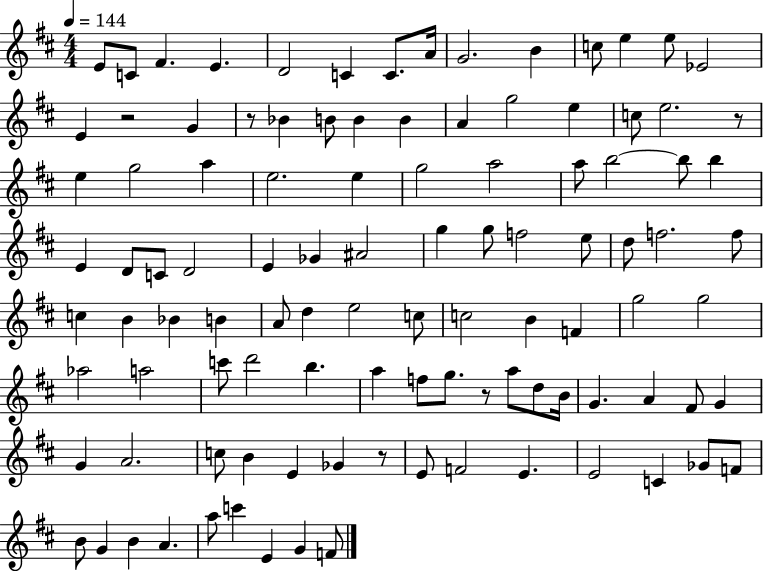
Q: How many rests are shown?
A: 5